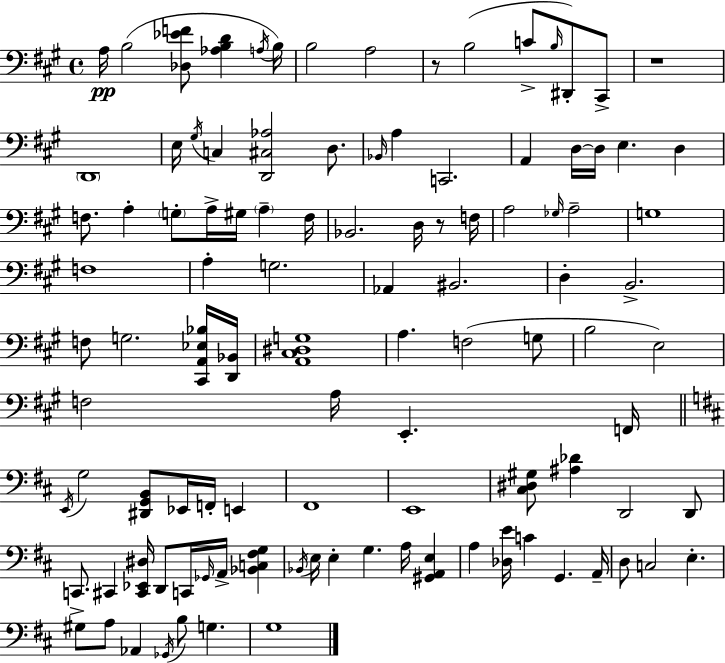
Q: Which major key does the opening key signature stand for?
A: A major